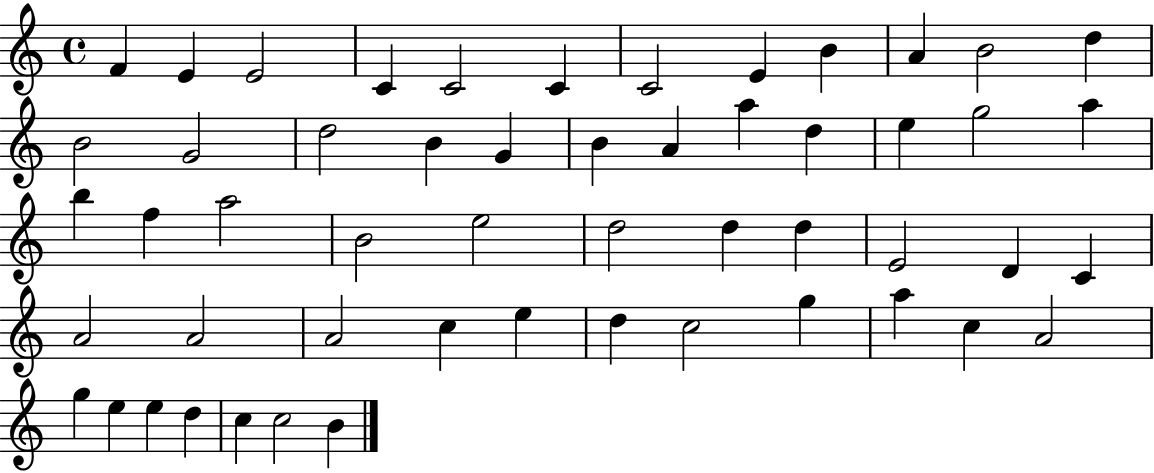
X:1
T:
M:C
L:1/8
K:C
F2 E2 E4 | C2 C4 C2 | C4 E2 B2 | A2 B4 d2 |
B4 G4 | d4 B2 G2 | B2 A2 a2 d2 | e2 g4 a2 |
b2 f2 a4 | B4 e4 | d4 d2 d2 | E4 D2 C2 |
A4 A4 | A4 c2 e2 | d2 c4 g2 | a2 c2 A4 |
g2 e2 e2 d2 | c2 c4 B2 |]